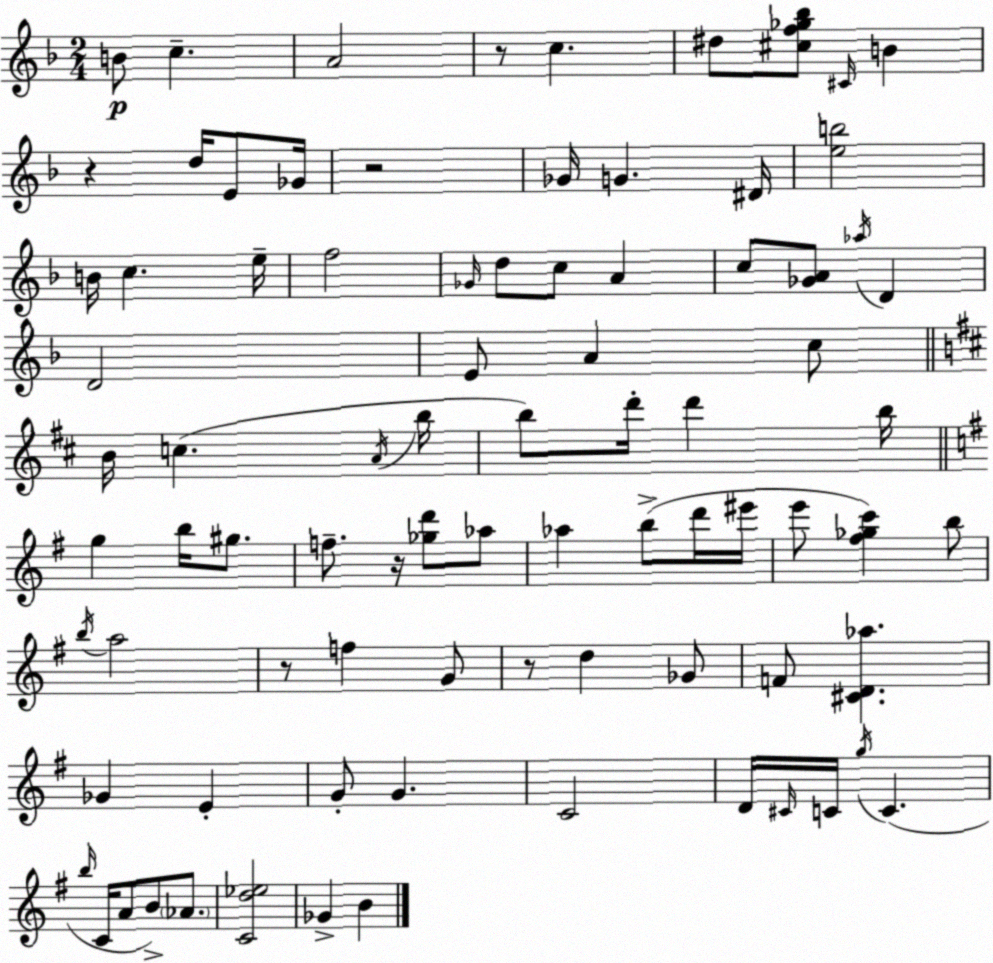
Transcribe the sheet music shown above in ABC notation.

X:1
T:
M:2/4
L:1/8
K:Dm
!p!=B !tenuto!c3 | A4 | z c3 | ^d [^cf_gb] {^C/2} =B2 |
z2 d/2 E _G/2 | z4 | _G/2 =G3 ^D/2 | [e=b]4 |
=B/2 c3 !tenuto!e/2 | f4 | {_G/2} d c A2 | c [_GA] {/_a/2} D2 |
D4 | E A2 c ||
K:D
B/2 (=c3 {/A/2} b/2 | b) .d'/2 d'2 b/2 ||
K:G
g2 b/2 ^g3/2 | !tenuto!=f3/2 z/2 [_gd'] _a | _a2 (!accent!b d'/2 ^e'/2 | e' [f_gc']2) b |
{/b/2} a4 | z =f2 G | z d2 _G | =F [^CD_a]3 |
_G2 .E2 | .G G3 | C4 | D/2 {^C/2} =C/2 {/g/2} (=C3 |
{b/2} C/2 A !accent!B) _A3/2 | [Cd_e]4 | !accent!_G2 B2 |]